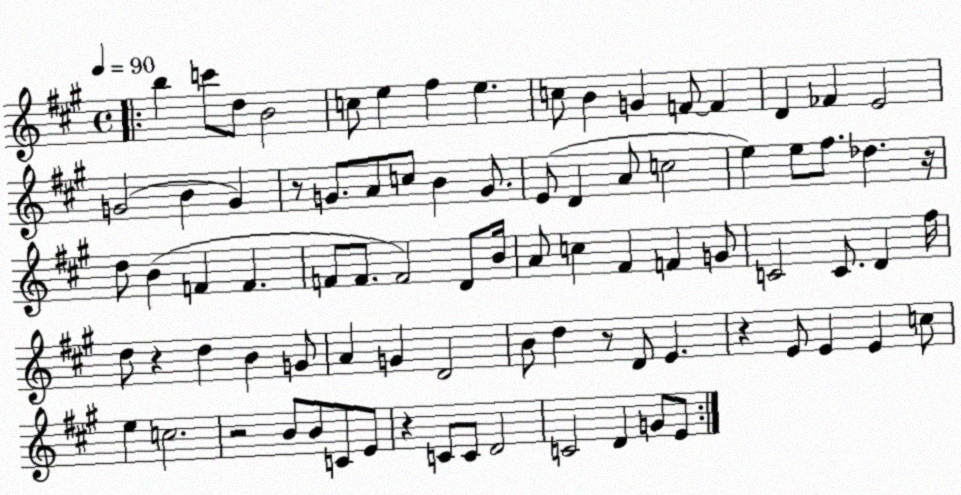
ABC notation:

X:1
T:
M:C
L:1/8
Q:1/4=90
K:A
|: b2 =c' d B4 | =c e2 f2 e3 | =c B2 =G2 =F- =F2 | D2 _F2 E4 |
(=G4 B2 =G2) | z =G3/2 A =c B2 =G3/2 | (E D2 A =c4 | e2) e f3/2 _d3 z/2 |
d (B2 =F2 =F3 | =F =F3/2 =F4) D B/2 | A =c2 F2 =F2 =G | =C4 =C3/2 D2 f/2 |
d z2 d2 B2 =G | A2 =G2 D4 | B d2 z D E3 | z2 E E2 E2 =c |
e2 =c6 | z4 B B =C E | z2 =C =C D4 | =C4 D2 =G E :|